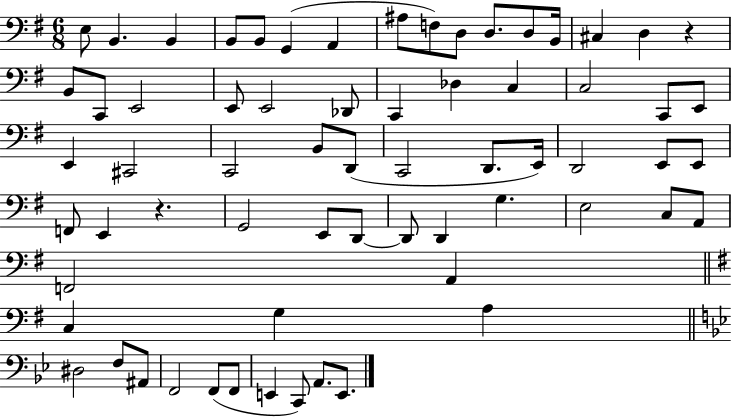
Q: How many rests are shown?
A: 2